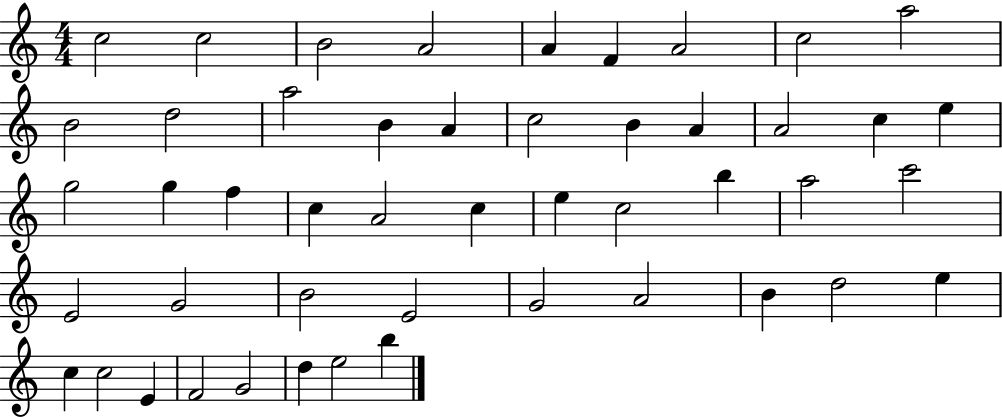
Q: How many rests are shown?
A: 0